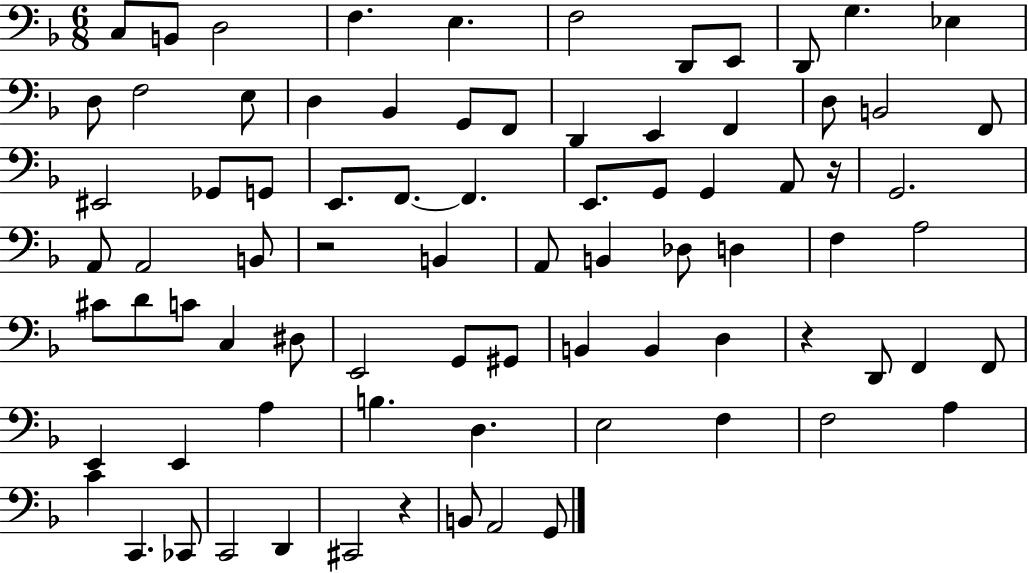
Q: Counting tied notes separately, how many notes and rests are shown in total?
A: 81